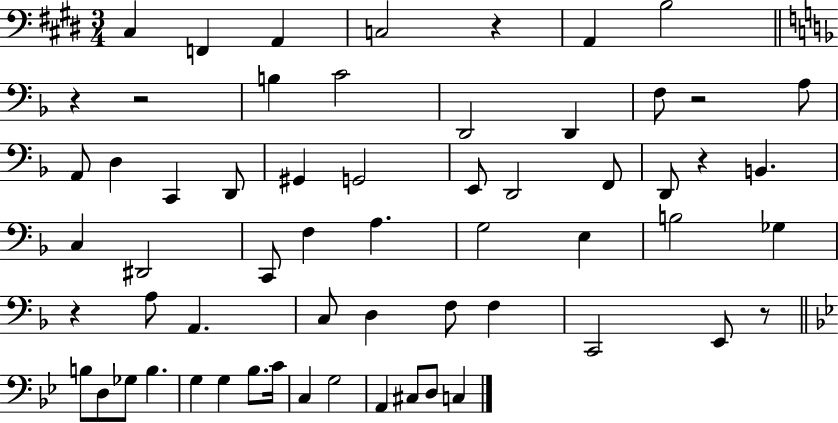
X:1
T:
M:3/4
L:1/8
K:E clef=bass
C,2 =F,,2 A,,2 | =C,4 z2 | A,,2 B,4 ||
K:F clef=bass
z2 z4 | =B,2 C4 | D,,4 D,,2 | F, z4 A, |
A,, D,2 C,,2 D,, | ^G,,2 =G,,4 | E,, D,,4 F,, | D,, z2 =B,,3 |
C,2 ^D,,4 | C,, F,2 A,3 | G,4 E,2 | =B,4 _G,2 |
z2 A, A,,3 | C, D,2 F, F,2 | C,,4 E,, z ||
K:Gm clef=bass
=B, D, _G, =B,3 | G,2 G,2 B,3/2 C/2 | C,2 G,4 | A,,2 ^C, D, =C,2 |]